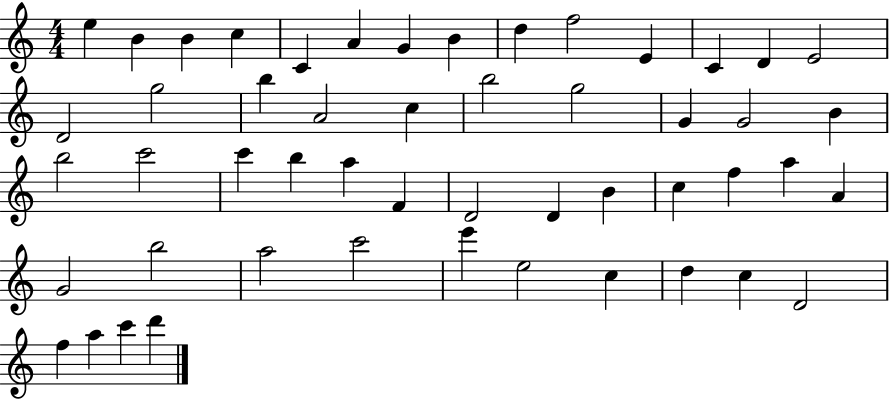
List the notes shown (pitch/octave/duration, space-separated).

E5/q B4/q B4/q C5/q C4/q A4/q G4/q B4/q D5/q F5/h E4/q C4/q D4/q E4/h D4/h G5/h B5/q A4/h C5/q B5/h G5/h G4/q G4/h B4/q B5/h C6/h C6/q B5/q A5/q F4/q D4/h D4/q B4/q C5/q F5/q A5/q A4/q G4/h B5/h A5/h C6/h E6/q E5/h C5/q D5/q C5/q D4/h F5/q A5/q C6/q D6/q